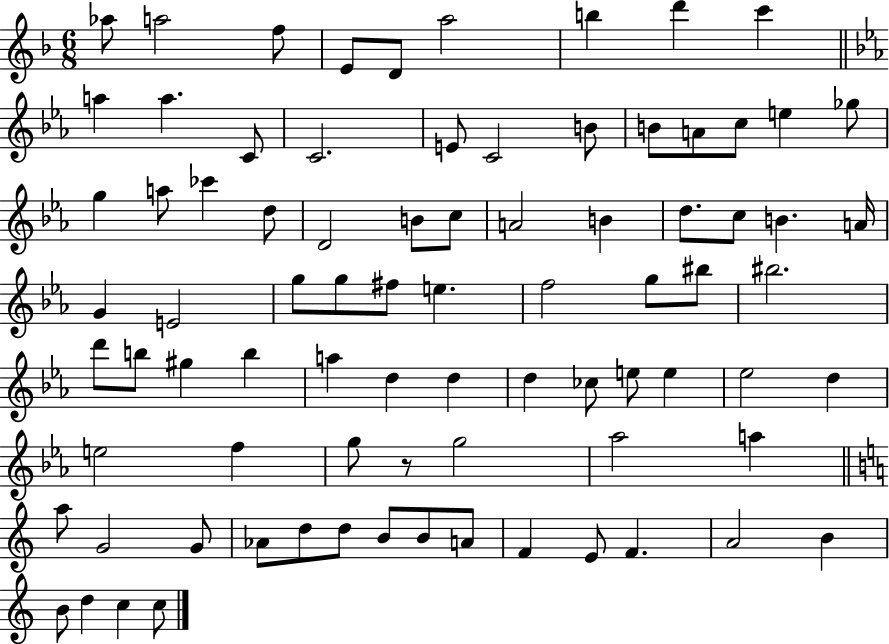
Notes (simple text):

Ab5/e A5/h F5/e E4/e D4/e A5/h B5/q D6/q C6/q A5/q A5/q. C4/e C4/h. E4/e C4/h B4/e B4/e A4/e C5/e E5/q Gb5/e G5/q A5/e Cb6/q D5/e D4/h B4/e C5/e A4/h B4/q D5/e. C5/e B4/q. A4/s G4/q E4/h G5/e G5/e F#5/e E5/q. F5/h G5/e B#5/e B#5/h. D6/e B5/e G#5/q B5/q A5/q D5/q D5/q D5/q Cb5/e E5/e E5/q Eb5/h D5/q E5/h F5/q G5/e R/e G5/h Ab5/h A5/q A5/e G4/h G4/e Ab4/e D5/e D5/e B4/e B4/e A4/e F4/q E4/e F4/q. A4/h B4/q B4/e D5/q C5/q C5/e